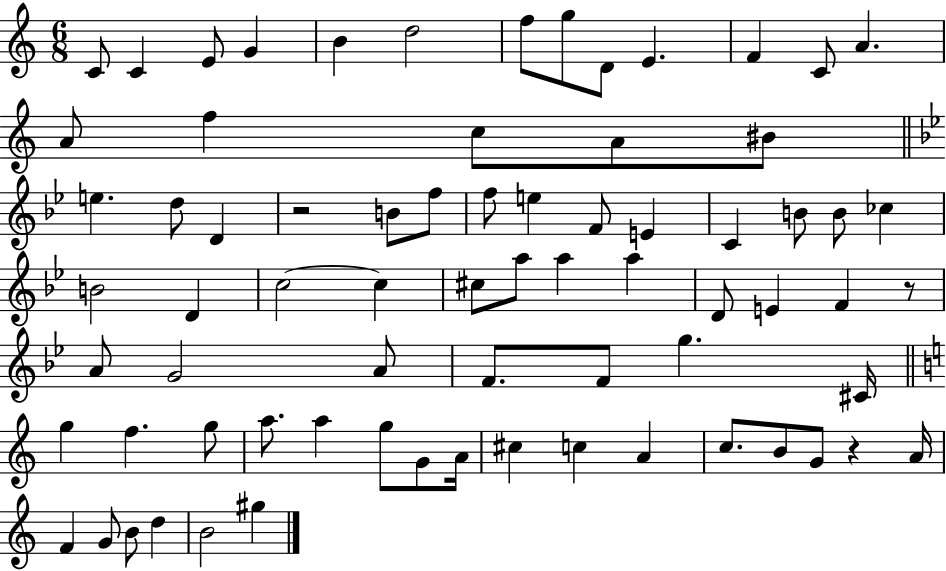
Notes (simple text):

C4/e C4/q E4/e G4/q B4/q D5/h F5/e G5/e D4/e E4/q. F4/q C4/e A4/q. A4/e F5/q C5/e A4/e B#4/e E5/q. D5/e D4/q R/h B4/e F5/e F5/e E5/q F4/e E4/q C4/q B4/e B4/e Cb5/q B4/h D4/q C5/h C5/q C#5/e A5/e A5/q A5/q D4/e E4/q F4/q R/e A4/e G4/h A4/e F4/e. F4/e G5/q. C#4/s G5/q F5/q. G5/e A5/e. A5/q G5/e G4/e A4/s C#5/q C5/q A4/q C5/e. B4/e G4/e R/q A4/s F4/q G4/e B4/e D5/q B4/h G#5/q